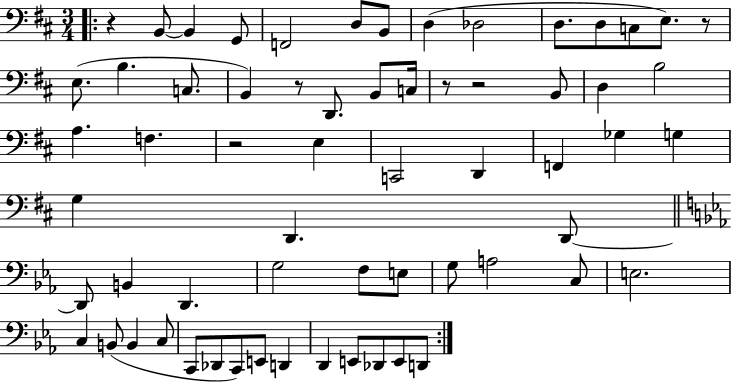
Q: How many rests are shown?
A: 6